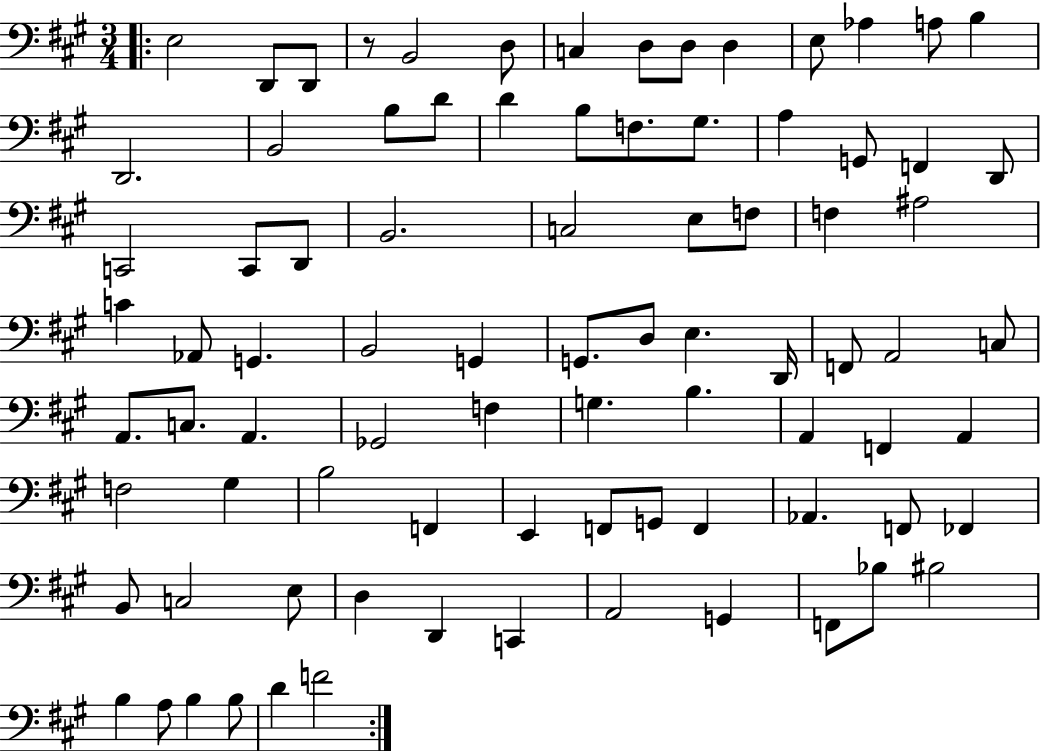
E3/h D2/e D2/e R/e B2/h D3/e C3/q D3/e D3/e D3/q E3/e Ab3/q A3/e B3/q D2/h. B2/h B3/e D4/e D4/q B3/e F3/e. G#3/e. A3/q G2/e F2/q D2/e C2/h C2/e D2/e B2/h. C3/h E3/e F3/e F3/q A#3/h C4/q Ab2/e G2/q. B2/h G2/q G2/e. D3/e E3/q. D2/s F2/e A2/h C3/e A2/e. C3/e. A2/q. Gb2/h F3/q G3/q. B3/q. A2/q F2/q A2/q F3/h G#3/q B3/h F2/q E2/q F2/e G2/e F2/q Ab2/q. F2/e Fb2/q B2/e C3/h E3/e D3/q D2/q C2/q A2/h G2/q F2/e Bb3/e B#3/h B3/q A3/e B3/q B3/e D4/q F4/h